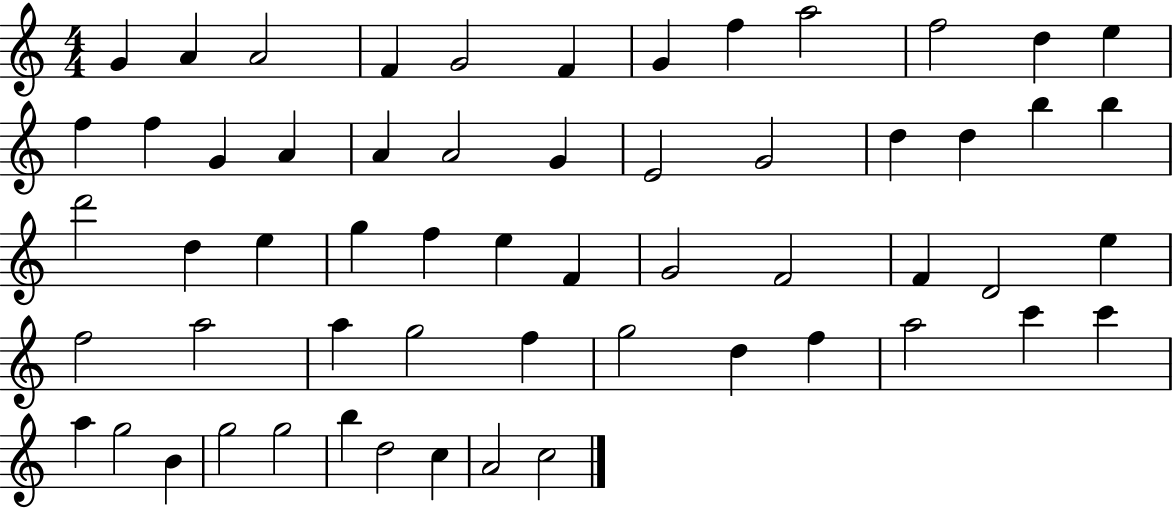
G4/q A4/q A4/h F4/q G4/h F4/q G4/q F5/q A5/h F5/h D5/q E5/q F5/q F5/q G4/q A4/q A4/q A4/h G4/q E4/h G4/h D5/q D5/q B5/q B5/q D6/h D5/q E5/q G5/q F5/q E5/q F4/q G4/h F4/h F4/q D4/h E5/q F5/h A5/h A5/q G5/h F5/q G5/h D5/q F5/q A5/h C6/q C6/q A5/q G5/h B4/q G5/h G5/h B5/q D5/h C5/q A4/h C5/h